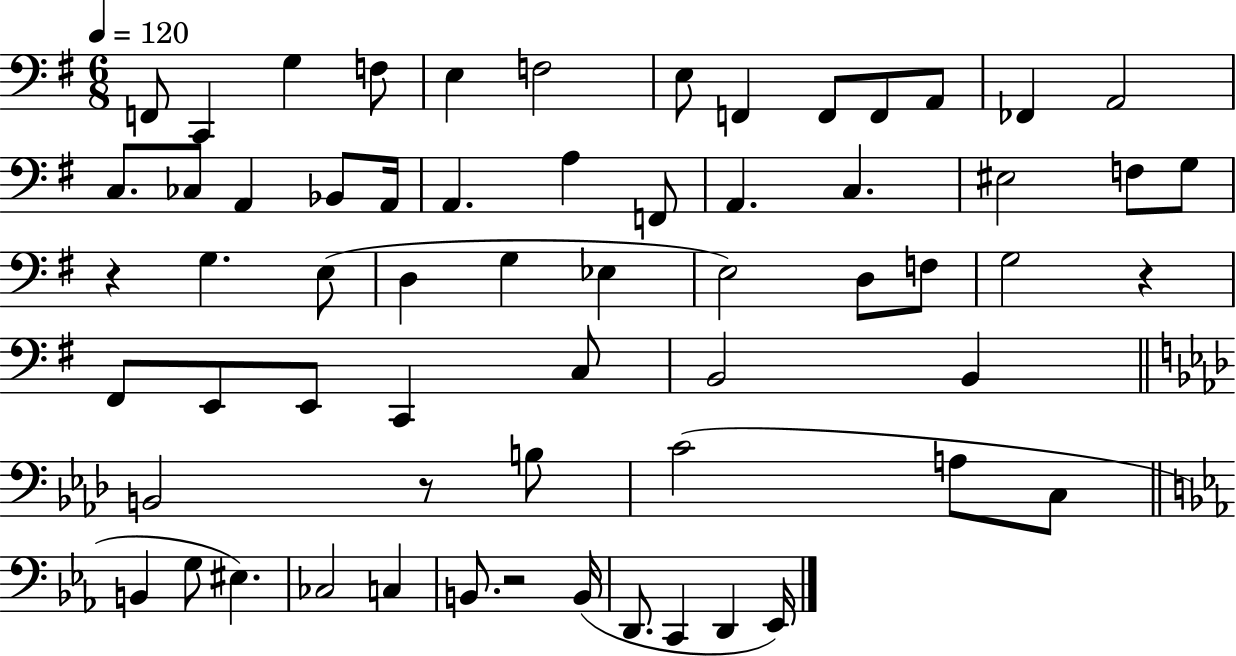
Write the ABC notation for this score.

X:1
T:
M:6/8
L:1/8
Q:1/4=120
K:G clef=bass
=F,, C,,2 G,2 =F, | E,2 =F,4 | E, =F,,2 =F,, =F,, A,, | _F,,2 A,,4 |
C,3/2 _C, A,,2 _B,, A,,/2 | A,,3 A,2 =F,, | A,,3 C,3 | ^E,4 =F, G, |
z2 G,3 (E, | D,2 G,2 _E,2 | E,4) D, =F, | G,4 z2 |
F,, E,, E,, C,,2 C, | B,,4 B,,2 ||
K:Ab clef=bass
=B,,4 z =B, | (C4 =A, C, ||
K:Cm clef=bass
=B,,2 G, ^E,3) | _C,4 =C,2 | =B,,3/2 z4 (=B,,/2 | D,,3/2 C,,2 D,,2 E,,/2) |]